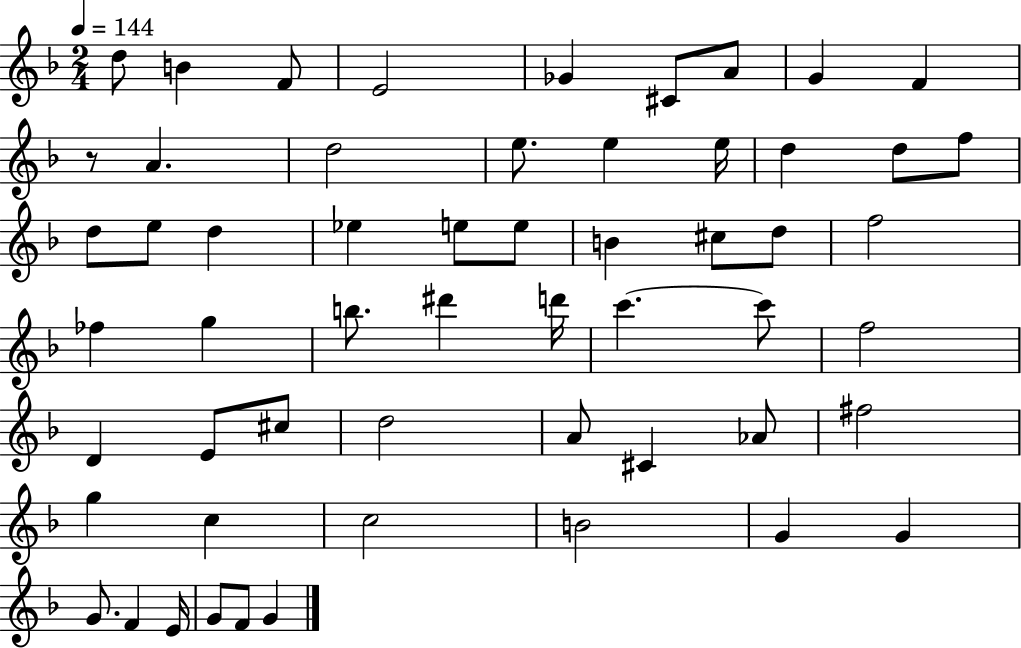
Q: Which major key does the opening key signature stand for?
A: F major